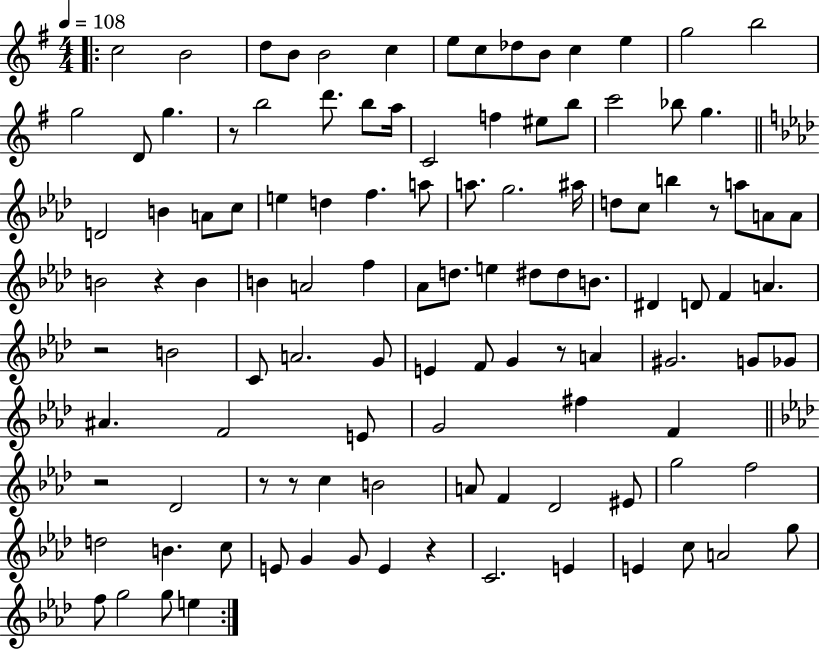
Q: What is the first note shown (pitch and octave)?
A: C5